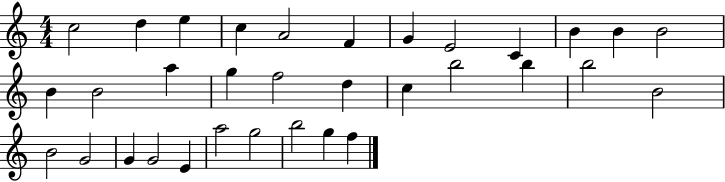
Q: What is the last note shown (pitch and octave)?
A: F5